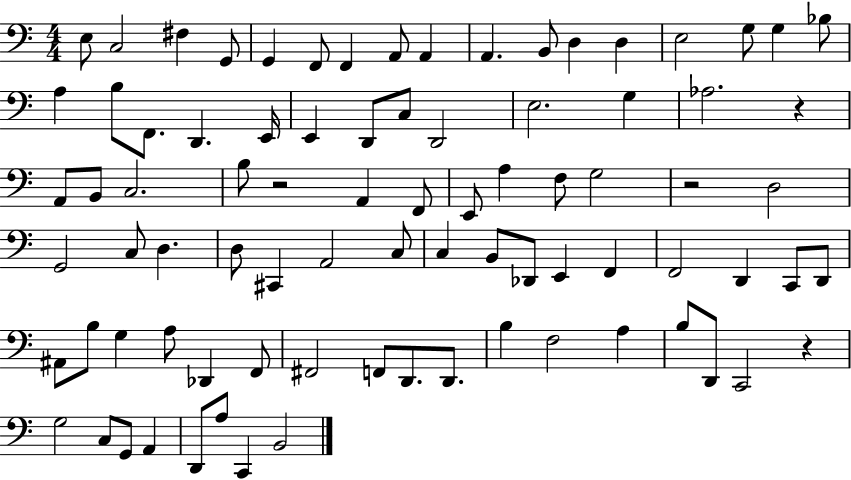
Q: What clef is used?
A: bass